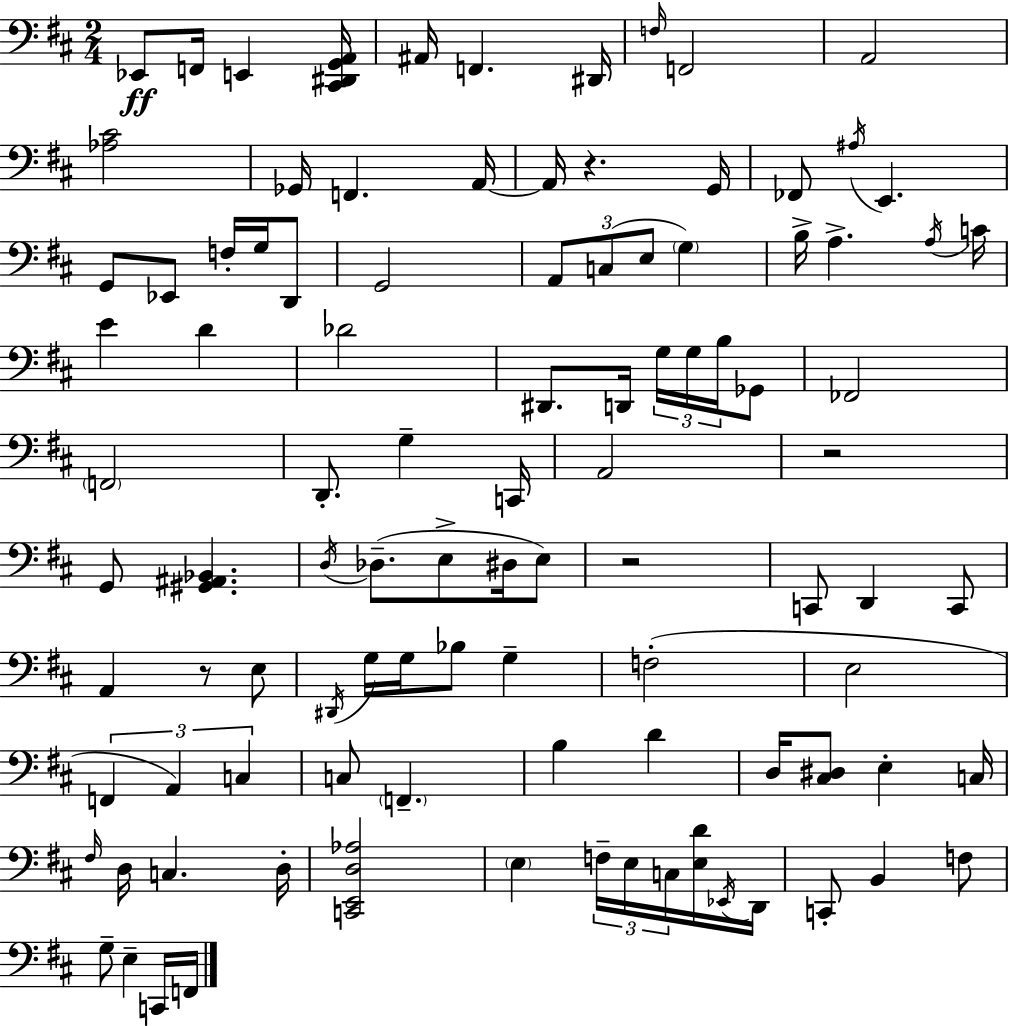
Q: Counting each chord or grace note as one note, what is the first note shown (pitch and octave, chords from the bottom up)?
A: Eb2